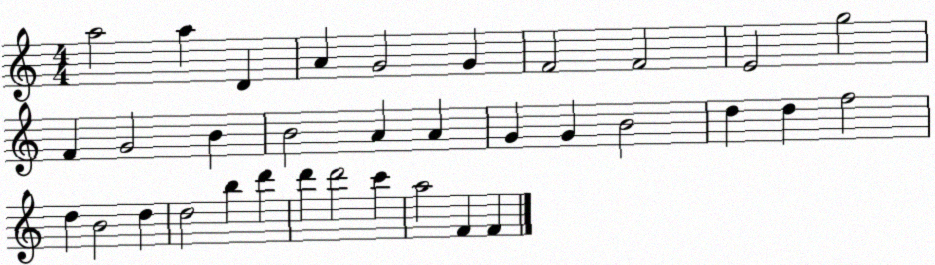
X:1
T:
M:4/4
L:1/8
K:C
a4 a2 D2 | A2 G4 G2 | F4 F4 | E4 g4 |
F2 G4 B2 | B4 A2 A2 | G2 G2 B4 | d2 d2 f4 |
d2 B4 d2 | d4 b2 d'2 | d'2 d'4 c'2 | a4 F2 F2 |]